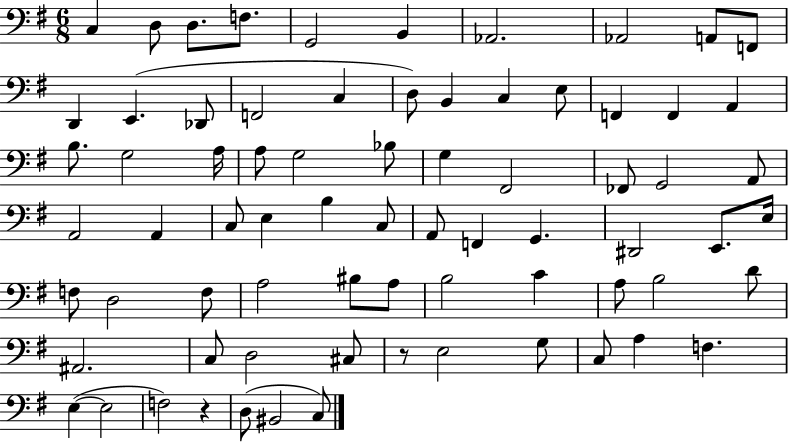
{
  \clef bass
  \numericTimeSignature
  \time 6/8
  \key g \major
  c4 d8 d8. f8. | g,2 b,4 | aes,2. | aes,2 a,8 f,8 | \break d,4 e,4.( des,8 | f,2 c4 | d8) b,4 c4 e8 | f,4 f,4 a,4 | \break b8. g2 a16 | a8 g2 bes8 | g4 fis,2 | fes,8 g,2 a,8 | \break a,2 a,4 | c8 e4 b4 c8 | a,8 f,4 g,4. | dis,2 e,8. e16 | \break f8 d2 f8 | a2 bis8 a8 | b2 c'4 | a8 b2 d'8 | \break ais,2. | c8 d2 cis8 | r8 e2 g8 | c8 a4 f4. | \break e4~( e2 | f2) r4 | d8( bis,2 c8) | \bar "|."
}